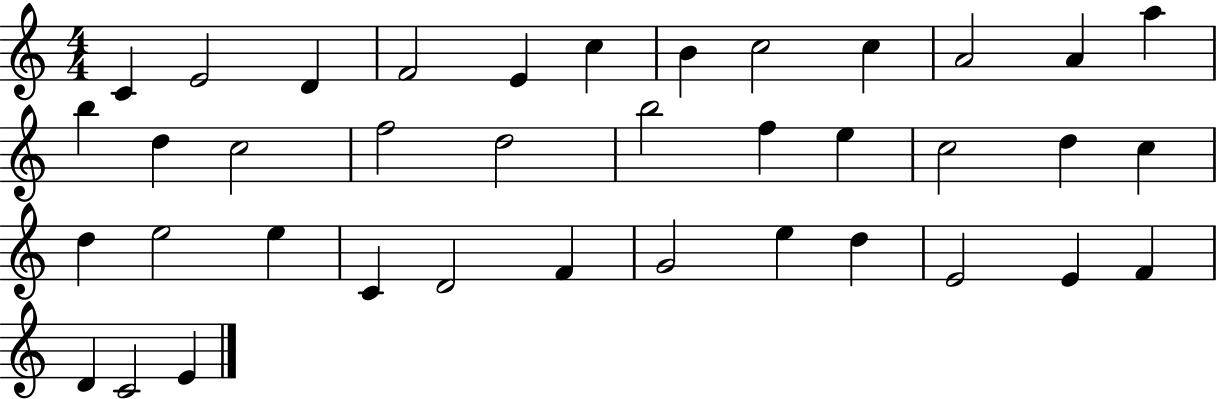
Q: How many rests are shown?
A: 0